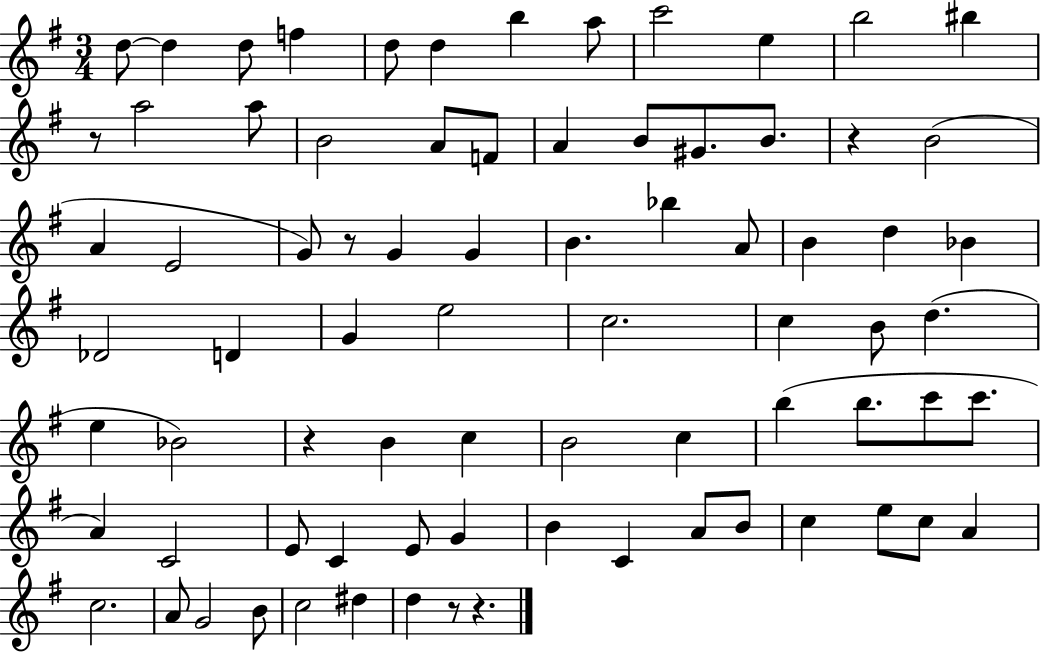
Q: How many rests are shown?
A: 6